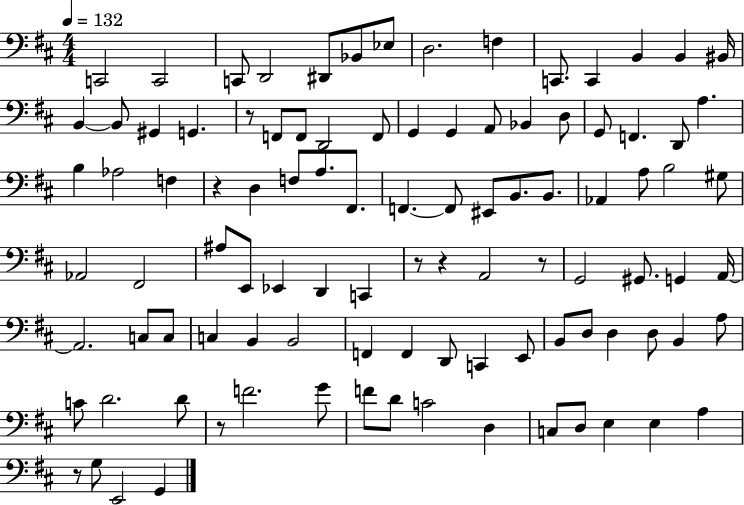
C2/h C2/h C2/e D2/h D#2/e Bb2/e Eb3/e D3/h. F3/q C2/e. C2/q B2/q B2/q B#2/s B2/q B2/e G#2/q G2/q. R/e F2/e F2/e D2/h F2/e G2/q G2/q A2/e Bb2/q D3/e G2/e F2/q. D2/e A3/q. B3/q Ab3/h F3/q R/q D3/q F3/e A3/e. F#2/e. F2/q. F2/e E#2/e B2/e. B2/e. Ab2/q A3/e B3/h G#3/e Ab2/h F#2/h A#3/e E2/e Eb2/q D2/q C2/q R/e R/q A2/h R/e G2/h G#2/e. G2/q A2/s A2/h. C3/e C3/e C3/q B2/q B2/h F2/q F2/q D2/e C2/q E2/e B2/e D3/e D3/q D3/e B2/q A3/e C4/e D4/h. D4/e R/e F4/h. G4/e F4/e D4/e C4/h D3/q C3/e D3/e E3/q E3/q A3/q R/e G3/e E2/h G2/q